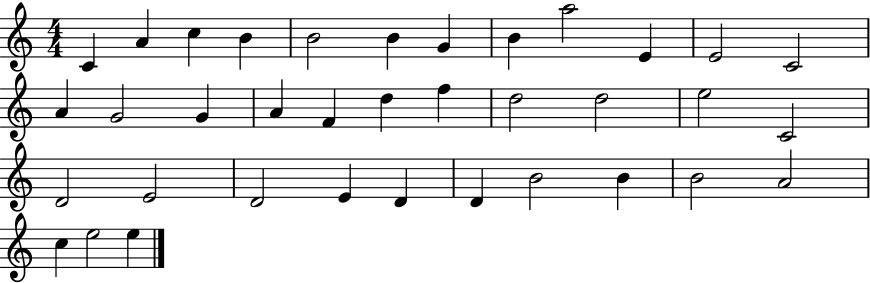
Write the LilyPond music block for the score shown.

{
  \clef treble
  \numericTimeSignature
  \time 4/4
  \key c \major
  c'4 a'4 c''4 b'4 | b'2 b'4 g'4 | b'4 a''2 e'4 | e'2 c'2 | \break a'4 g'2 g'4 | a'4 f'4 d''4 f''4 | d''2 d''2 | e''2 c'2 | \break d'2 e'2 | d'2 e'4 d'4 | d'4 b'2 b'4 | b'2 a'2 | \break c''4 e''2 e''4 | \bar "|."
}